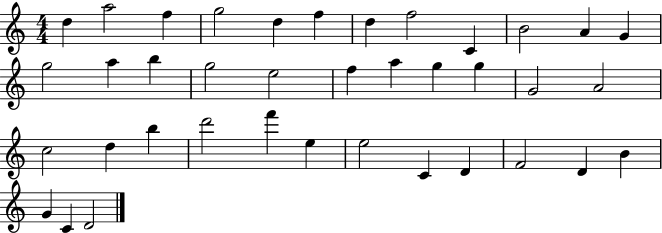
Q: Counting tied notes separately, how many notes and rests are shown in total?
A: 38